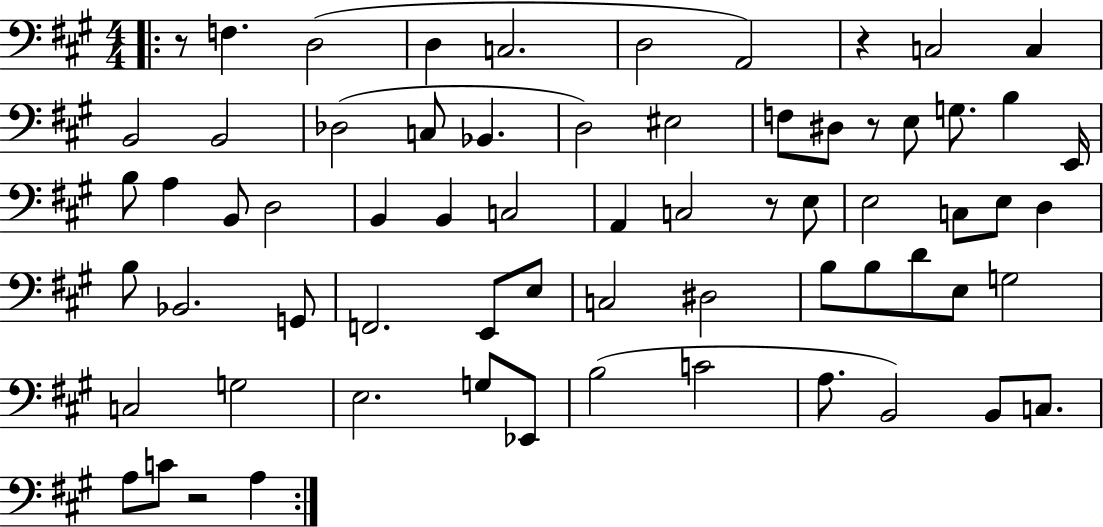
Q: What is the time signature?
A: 4/4